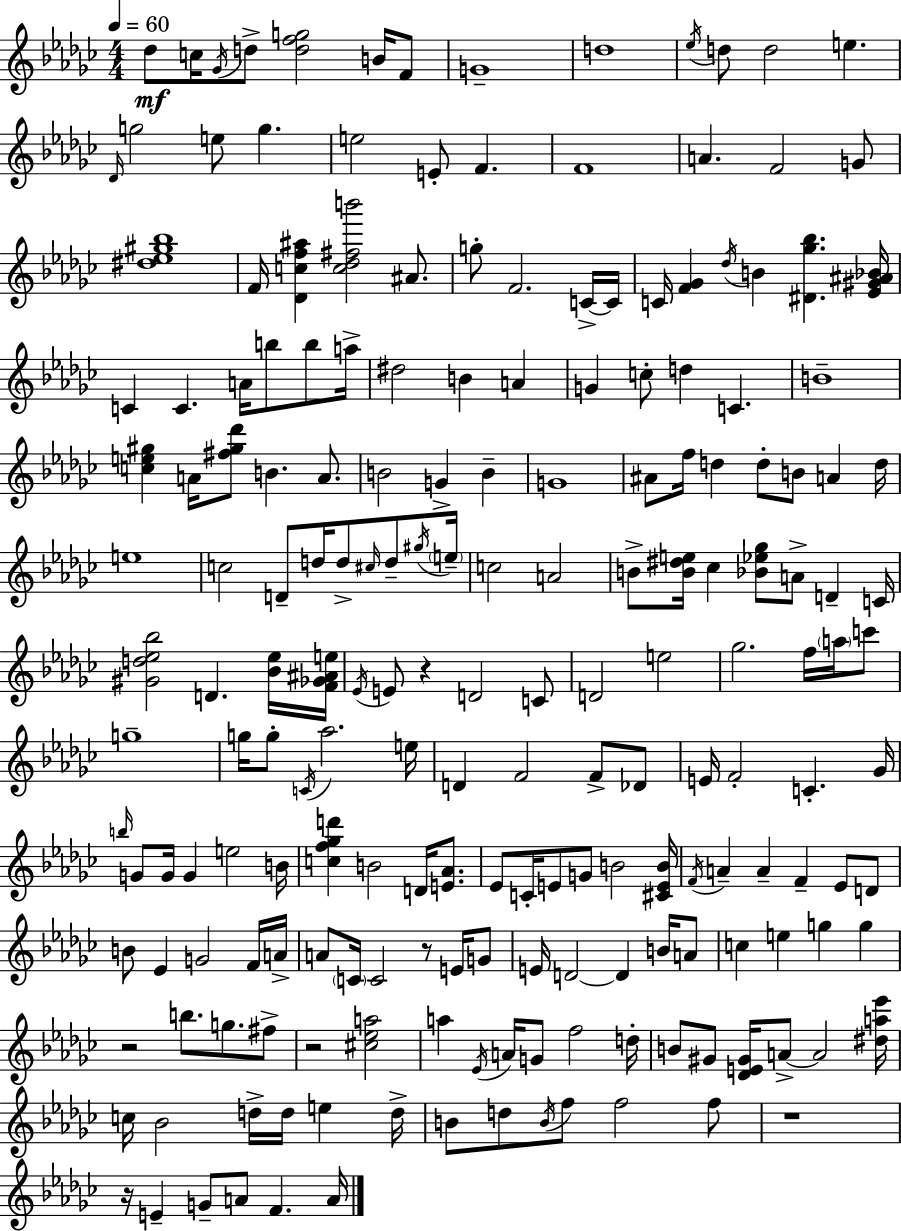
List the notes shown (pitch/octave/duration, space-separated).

Db5/e C5/s {Gb4/s} D5/e [D5,F5,G5]/h B4/s F4/e G4/w D5/w {Eb5/s} D5/e D5/h E5/q. {Db4/s} G5/h E5/e G5/q. E5/h E4/e F4/q. F4/w A4/q. F4/h G4/e [D#5,Eb5,G#5,Bb5]/w F4/s [Db4,C5,F5,A#5]/q [C5,Db5,F#5,B6]/h A#4/e. G5/e F4/h. C4/s C4/s C4/s [F4,Gb4]/q {Db5/s} B4/q [D#4,Gb5,Bb5]/q. [Eb4,G#4,A#4,Bb4]/s C4/q C4/q. A4/s B5/e B5/e A5/s D#5/h B4/q A4/q G4/q C5/e D5/q C4/q. B4/w [C5,E5,G#5]/q A4/s [F#5,G#5,Db6]/e B4/q. A4/e. B4/h G4/q B4/q G4/w A#4/e F5/s D5/q D5/e B4/e A4/q D5/s E5/w C5/h D4/e D5/s D5/e {C#5/s} D5/e {G#5/s} E5/s C5/h A4/h B4/e [B4,D#5,E5]/s Cb5/q [Bb4,Eb5,Gb5]/e A4/e D4/q C4/s [G#4,D5,Eb5,Bb5]/h D4/q. [Bb4,Eb5]/s [F4,Gb4,A#4,E5]/s {Eb4/s} E4/e R/q D4/h C4/e D4/h E5/h Gb5/h. F5/s A5/s C6/e G5/w G5/s G5/e {C4/s} Ab5/h. E5/s D4/q F4/h F4/e Db4/e E4/s F4/h C4/q. Gb4/s {B5/s} G4/e G4/s G4/q E5/h B4/s [C5,F5,Gb5,D6]/q B4/h D4/s [E4,Ab4]/e. Eb4/e C4/s E4/e G4/e B4/h [C#4,E4,B4]/s {F4/s} A4/q A4/q F4/q Eb4/e D4/e B4/e Eb4/q G4/h F4/s A4/s A4/e C4/s C4/h R/e E4/s G4/e E4/s D4/h D4/q B4/s A4/e C5/q E5/q G5/q G5/q R/h B5/e. G5/e. F#5/e R/h [C#5,Eb5,A5]/h A5/q {Eb4/s} A4/s G4/e F5/h D5/s B4/e G#4/e [Db4,E4,G#4]/s A4/e A4/h [D#5,A5,Eb6]/s C5/s Bb4/h D5/s D5/s E5/q D5/s B4/e D5/e {B4/s} F5/e F5/h F5/e R/w R/s E4/q G4/e A4/e F4/q. A4/s